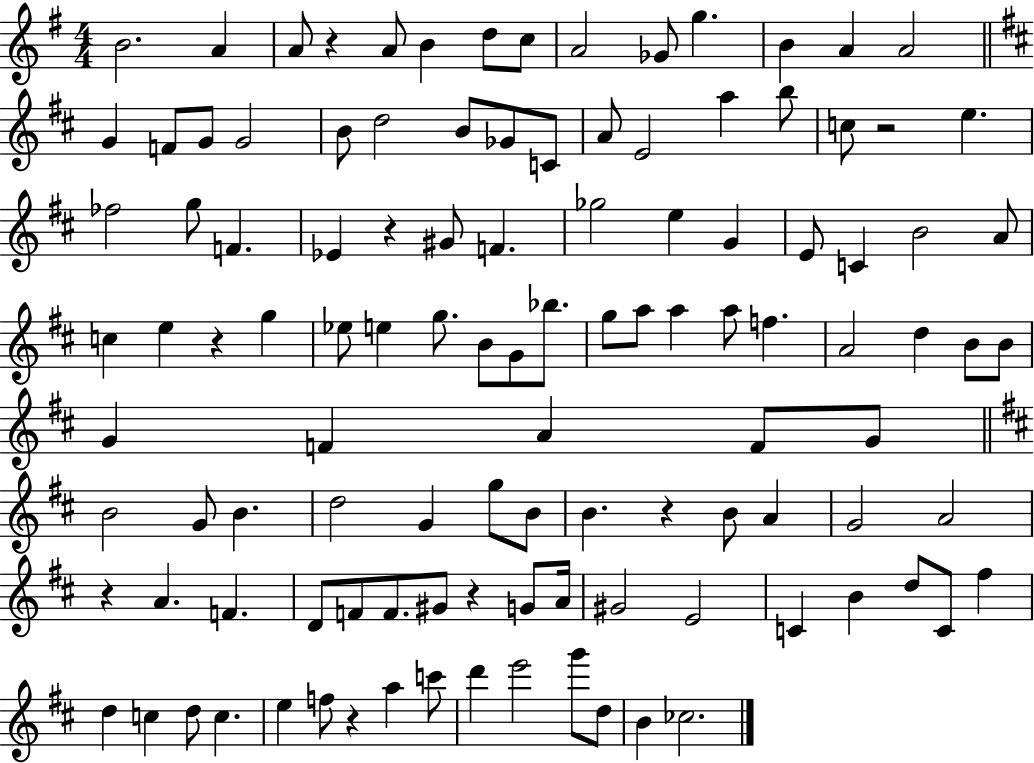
B4/h. A4/q A4/e R/q A4/e B4/q D5/e C5/e A4/h Gb4/e G5/q. B4/q A4/q A4/h G4/q F4/e G4/e G4/h B4/e D5/h B4/e Gb4/e C4/e A4/e E4/h A5/q B5/e C5/e R/h E5/q. Fb5/h G5/e F4/q. Eb4/q R/q G#4/e F4/q. Gb5/h E5/q G4/q E4/e C4/q B4/h A4/e C5/q E5/q R/q G5/q Eb5/e E5/q G5/e. B4/e G4/e Bb5/e. G5/e A5/e A5/q A5/e F5/q. A4/h D5/q B4/e B4/e G4/q F4/q A4/q F4/e G4/e B4/h G4/e B4/q. D5/h G4/q G5/e B4/e B4/q. R/q B4/e A4/q G4/h A4/h R/q A4/q. F4/q. D4/e F4/e F4/e. G#4/e R/q G4/e A4/s G#4/h E4/h C4/q B4/q D5/e C4/e F#5/q D5/q C5/q D5/e C5/q. E5/q F5/e R/q A5/q C6/e D6/q E6/h G6/e D5/e B4/q Cb5/h.